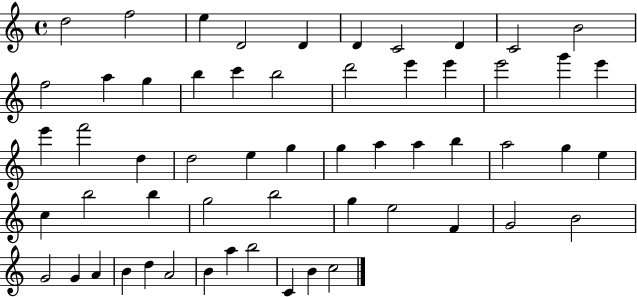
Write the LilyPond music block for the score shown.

{
  \clef treble
  \time 4/4
  \defaultTimeSignature
  \key c \major
  d''2 f''2 | e''4 d'2 d'4 | d'4 c'2 d'4 | c'2 b'2 | \break f''2 a''4 g''4 | b''4 c'''4 b''2 | d'''2 e'''4 e'''4 | e'''2 g'''4 e'''4 | \break e'''4 f'''2 d''4 | d''2 e''4 g''4 | g''4 a''4 a''4 b''4 | a''2 g''4 e''4 | \break c''4 b''2 b''4 | g''2 b''2 | g''4 e''2 f'4 | g'2 b'2 | \break g'2 g'4 a'4 | b'4 d''4 a'2 | b'4 a''4 b''2 | c'4 b'4 c''2 | \break \bar "|."
}